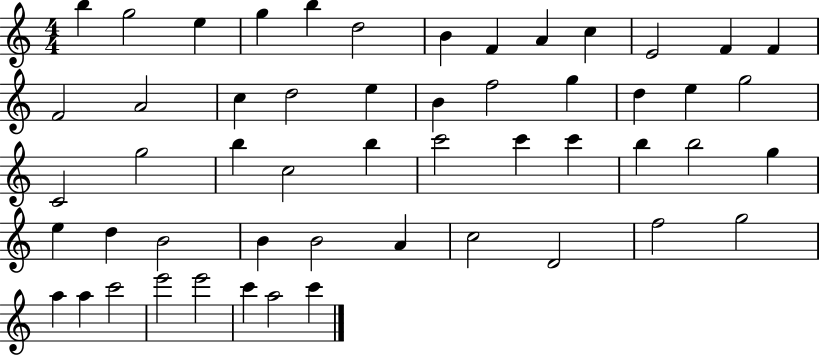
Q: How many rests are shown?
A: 0